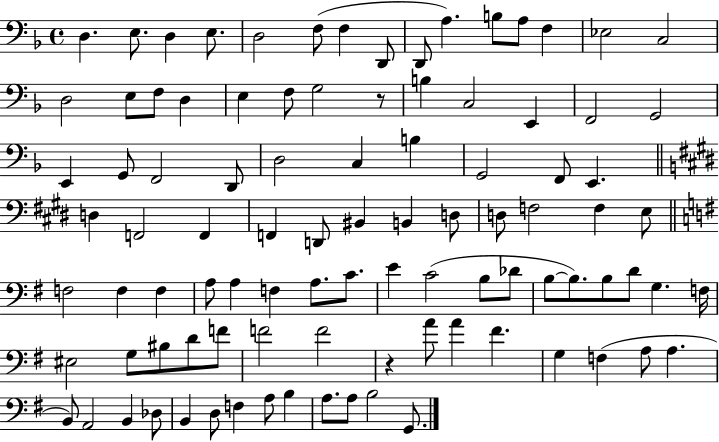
D3/q. E3/e. D3/q E3/e. D3/h F3/e F3/q D2/e D2/e A3/q. B3/e A3/e F3/q Eb3/h C3/h D3/h E3/e F3/e D3/q E3/q F3/e G3/h R/e B3/q C3/h E2/q F2/h G2/h E2/q G2/e F2/h D2/e D3/h C3/q B3/q G2/h F2/e E2/q. D3/q F2/h F2/q F2/q D2/e B#2/q B2/q D3/e D3/e F3/h F3/q E3/e F3/h F3/q F3/q A3/e A3/q F3/q A3/e. C4/e. E4/q C4/h B3/e Db4/e B3/e B3/e. B3/e D4/e G3/q. F3/s E#3/h G3/e B#3/e D4/e F4/e F4/h F4/h R/q A4/e A4/q F#4/q. G3/q F3/q A3/e A3/q. B2/e A2/h B2/q Db3/e B2/q D3/e F3/q A3/e B3/q A3/e. A3/e B3/h G2/e.